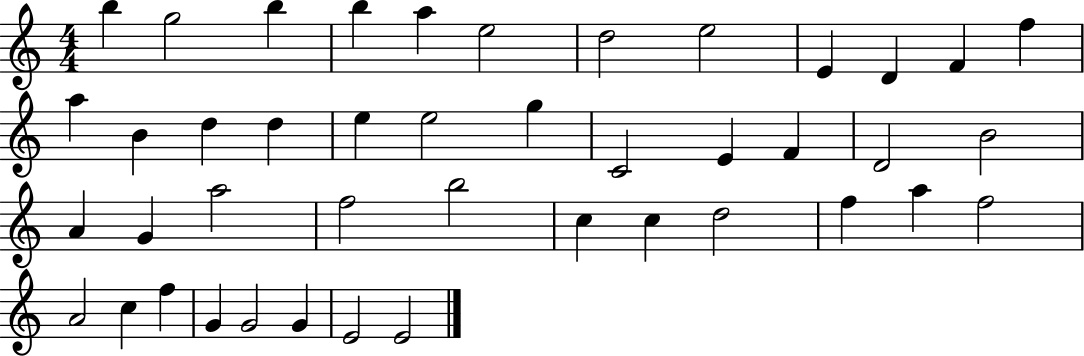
X:1
T:
M:4/4
L:1/8
K:C
b2 g4 b2 | b2 a2 e4 | d4 e4 | E2 D2 F2 f2 |
a2 B2 d2 d2 | e2 e4 g2 | C4 E2 F2 | D4 B4 |
A2 G2 a4 | f4 b4 | c2 c2 d4 | f2 a2 f4 |
A4 c2 f2 | G2 G4 G2 | E4 E4 |]